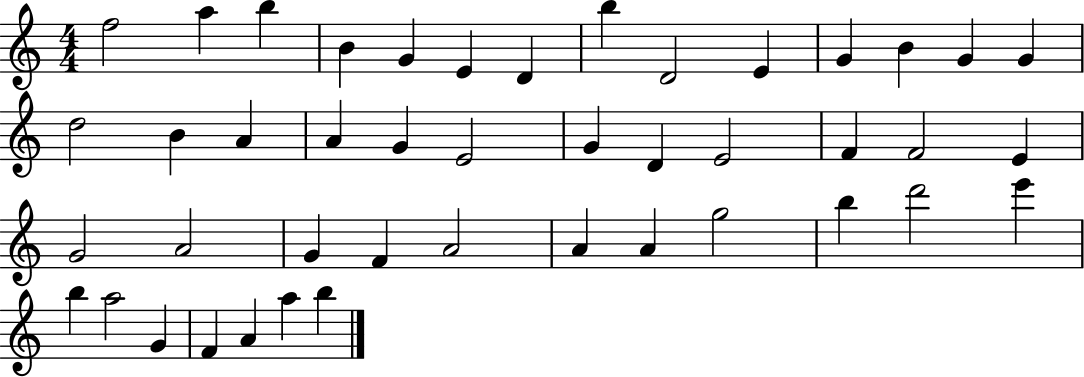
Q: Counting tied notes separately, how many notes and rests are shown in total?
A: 44